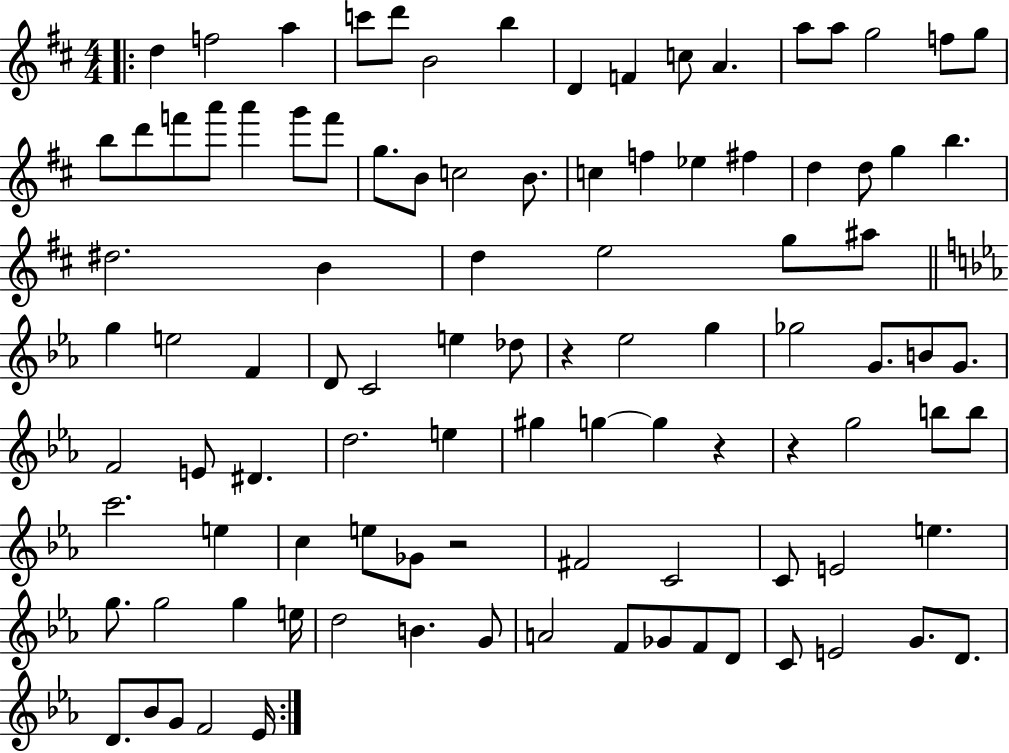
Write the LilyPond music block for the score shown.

{
  \clef treble
  \numericTimeSignature
  \time 4/4
  \key d \major
  \repeat volta 2 { \bar ".|:" d''4 f''2 a''4 | c'''8 d'''8 b'2 b''4 | d'4 f'4 c''8 a'4. | a''8 a''8 g''2 f''8 g''8 | \break b''8 d'''8 f'''8 a'''8 a'''4 g'''8 f'''8 | g''8. b'8 c''2 b'8. | c''4 f''4 ees''4 fis''4 | d''4 d''8 g''4 b''4. | \break dis''2. b'4 | d''4 e''2 g''8 ais''8 | \bar "||" \break \key ees \major g''4 e''2 f'4 | d'8 c'2 e''4 des''8 | r4 ees''2 g''4 | ges''2 g'8. b'8 g'8. | \break f'2 e'8 dis'4. | d''2. e''4 | gis''4 g''4~ g''4 r4 | r4 g''2 b''8 b''8 | \break c'''2. e''4 | c''4 e''8 ges'8 r2 | fis'2 c'2 | c'8 e'2 e''4. | \break g''8. g''2 g''4 e''16 | d''2 b'4. g'8 | a'2 f'8 ges'8 f'8 d'8 | c'8 e'2 g'8. d'8. | \break d'8. bes'8 g'8 f'2 ees'16 | }
}